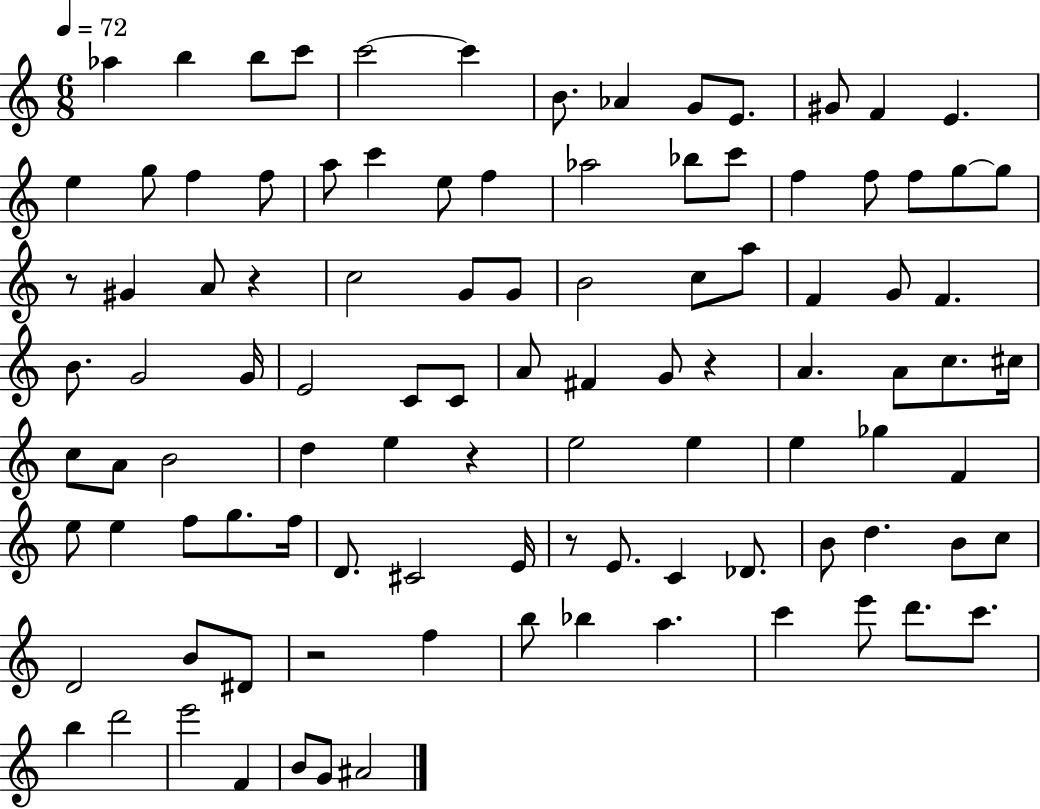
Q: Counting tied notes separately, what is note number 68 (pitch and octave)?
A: F5